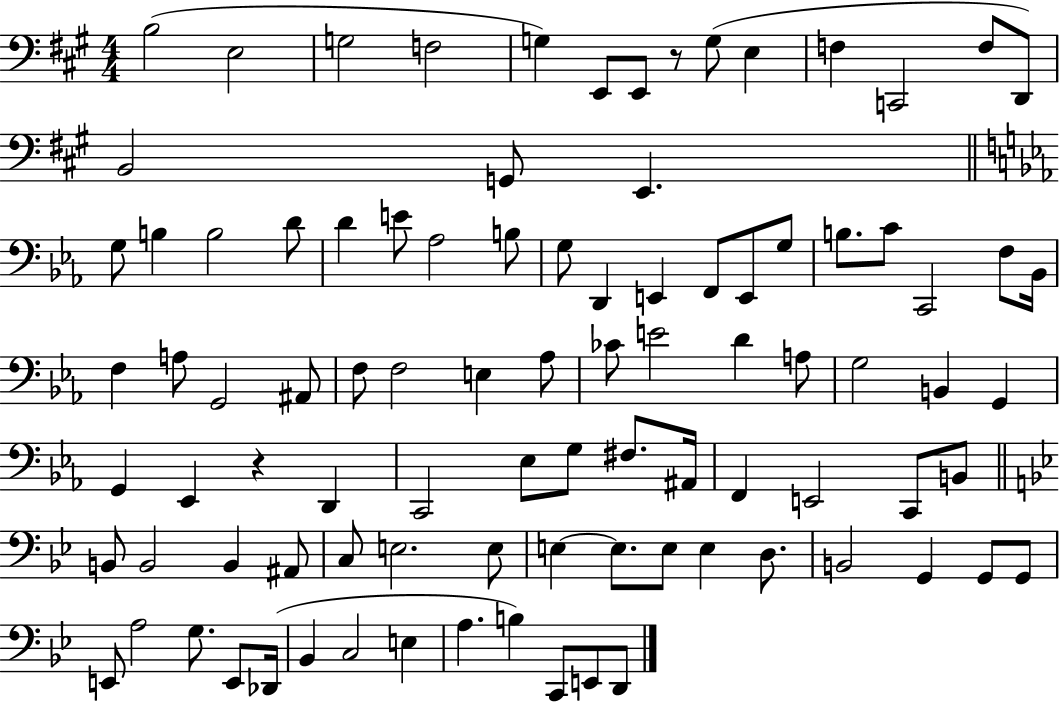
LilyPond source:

{
  \clef bass
  \numericTimeSignature
  \time 4/4
  \key a \major
  b2( e2 | g2 f2 | g4) e,8 e,8 r8 g8( e4 | f4 c,2 f8 d,8) | \break b,2 g,8 e,4. | \bar "||" \break \key c \minor g8 b4 b2 d'8 | d'4 e'8 aes2 b8 | g8 d,4 e,4 f,8 e,8 g8 | b8. c'8 c,2 f8 bes,16 | \break f4 a8 g,2 ais,8 | f8 f2 e4 aes8 | ces'8 e'2 d'4 a8 | g2 b,4 g,4 | \break g,4 ees,4 r4 d,4 | c,2 ees8 g8 fis8. ais,16 | f,4 e,2 c,8 b,8 | \bar "||" \break \key bes \major b,8 b,2 b,4 ais,8 | c8 e2. e8 | e4~ e8. e8 e4 d8. | b,2 g,4 g,8 g,8 | \break e,8 a2 g8. e,8 des,16( | bes,4 c2 e4 | a4. b4) c,8 e,8 d,8 | \bar "|."
}